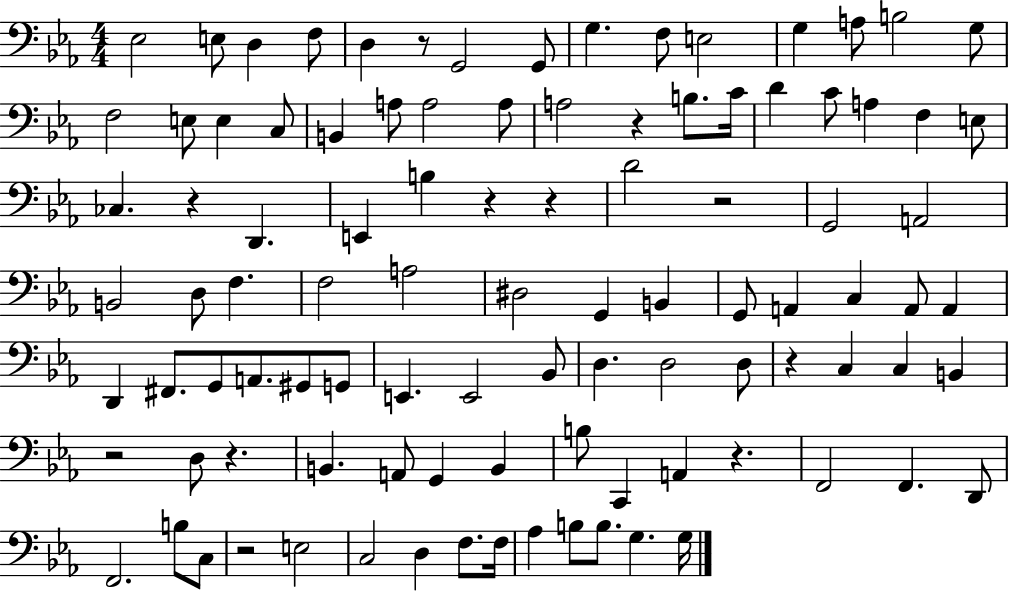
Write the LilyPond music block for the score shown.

{
  \clef bass
  \numericTimeSignature
  \time 4/4
  \key ees \major
  ees2 e8 d4 f8 | d4 r8 g,2 g,8 | g4. f8 e2 | g4 a8 b2 g8 | \break f2 e8 e4 c8 | b,4 a8 a2 a8 | a2 r4 b8. c'16 | d'4 c'8 a4 f4 e8 | \break ces4. r4 d,4. | e,4 b4 r4 r4 | d'2 r2 | g,2 a,2 | \break b,2 d8 f4. | f2 a2 | dis2 g,4 b,4 | g,8 a,4 c4 a,8 a,4 | \break d,4 fis,8. g,8 a,8. gis,8 g,8 | e,4. e,2 bes,8 | d4. d2 d8 | r4 c4 c4 b,4 | \break r2 d8 r4. | b,4. a,8 g,4 b,4 | b8 c,4 a,4 r4. | f,2 f,4. d,8 | \break f,2. b8 c8 | r2 e2 | c2 d4 f8. f16 | aes4 b8 b8. g4. g16 | \break \bar "|."
}